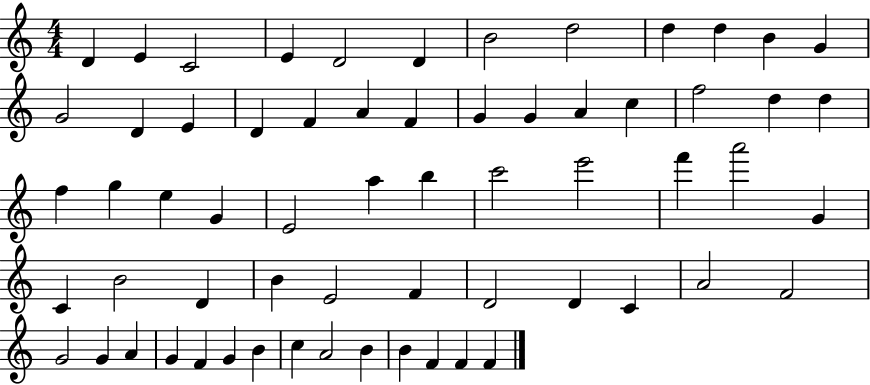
D4/q E4/q C4/h E4/q D4/h D4/q B4/h D5/h D5/q D5/q B4/q G4/q G4/h D4/q E4/q D4/q F4/q A4/q F4/q G4/q G4/q A4/q C5/q F5/h D5/q D5/q F5/q G5/q E5/q G4/q E4/h A5/q B5/q C6/h E6/h F6/q A6/h G4/q C4/q B4/h D4/q B4/q E4/h F4/q D4/h D4/q C4/q A4/h F4/h G4/h G4/q A4/q G4/q F4/q G4/q B4/q C5/q A4/h B4/q B4/q F4/q F4/q F4/q